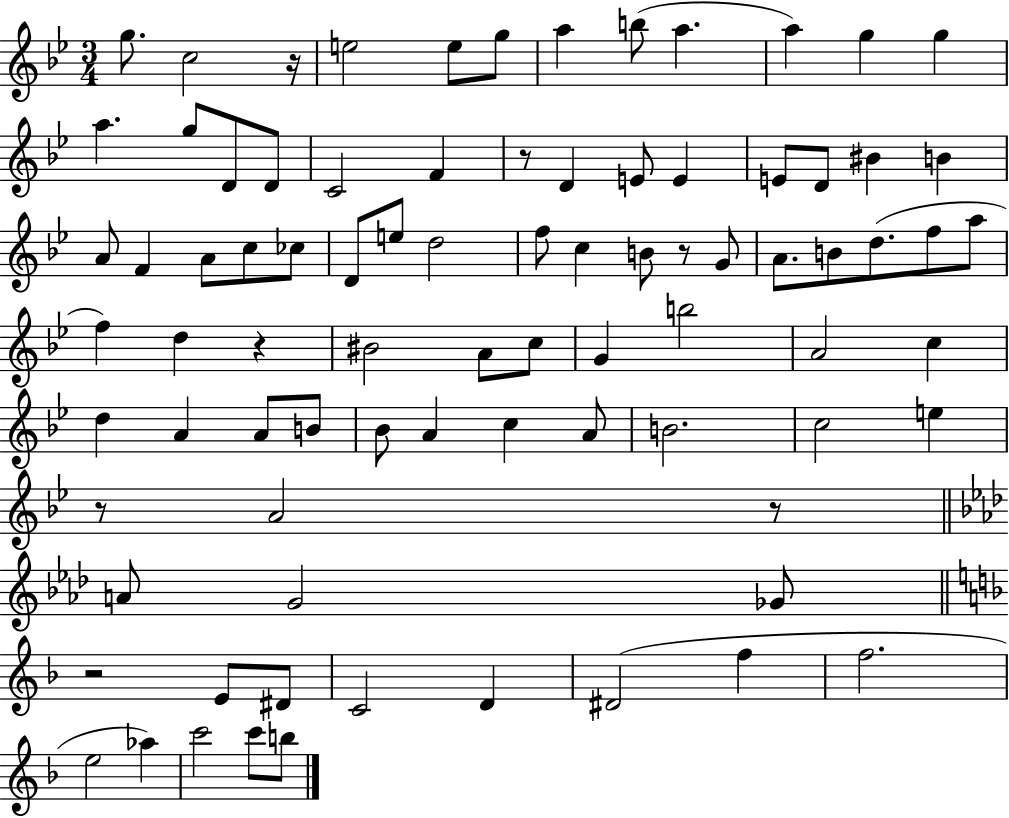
X:1
T:
M:3/4
L:1/8
K:Bb
g3/2 c4 z/2 | =e4 =e g | a2 (=b a3 | a2) g2 g2 |
a3 g D D | C4 F2 | z D2 =E =E2 | =E D ^B2 =B2 |
A F2 A c _c | D =e d4 | f c2 =B z G | A3/2 =B (d3/2 f a |
f2) d2 z2 | ^B4 A c | G2 =b4 | A4 c2 |
d2 A2 A =B | B A2 c2 A | =B6 | c4 =e2 |
z A4 z ||
K:Ab
=A G4 _G ||
K:Dm
z4 E ^D | C4 D2 | (^D4 f2 | f6 |
e4 _a2) | c'4 c' =b |]